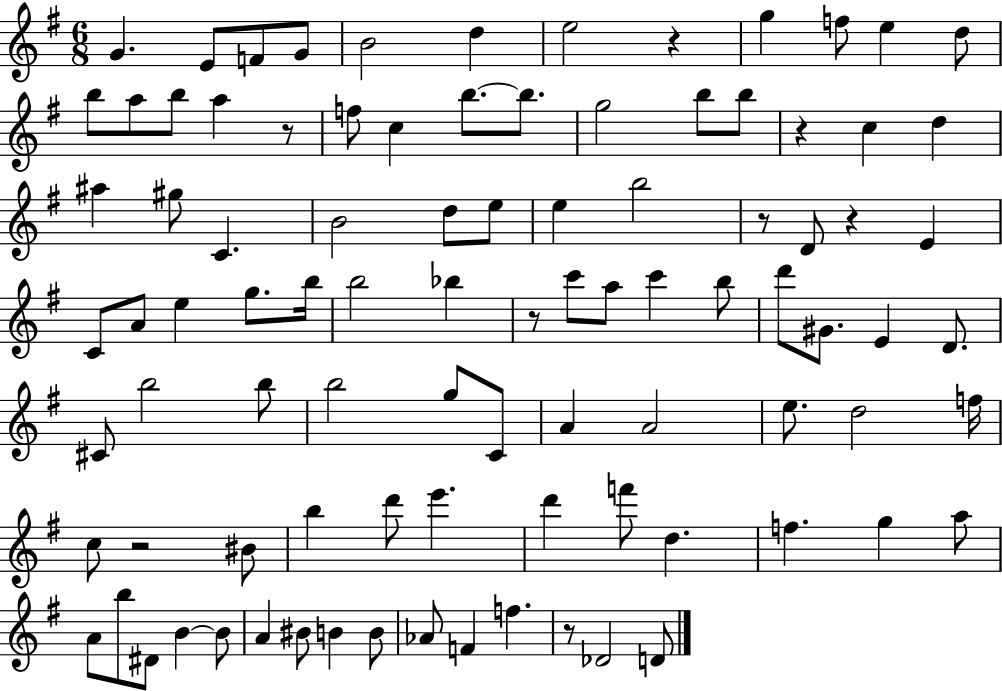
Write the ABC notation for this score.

X:1
T:
M:6/8
L:1/8
K:G
G3 E =F G | B4 d2 | e4 z2 | g2 =f e2 d |
b a b a2 z | =f c2 b3/2- b3/2 | g4 b b | z2 c2 d2 |
^a2 ^g C3 | B4 d e | e2 b4 | z D z2 E2 |
C A e2 g3/2 b/2 | b4 _b2 | z c' a c'2 b | d' ^G3/2 E2 D3/2 |
^C b4 b | b4 g C | A2 A4 | e3/2 d4 =f/2 |
c z4 ^B | b2 d' e'3 | d'2 =f' d3 | =f3 g2 a |
A b ^D B2- B | A2 ^B =B2 =B | _A =F2 =f3 | z _D4 =D |]